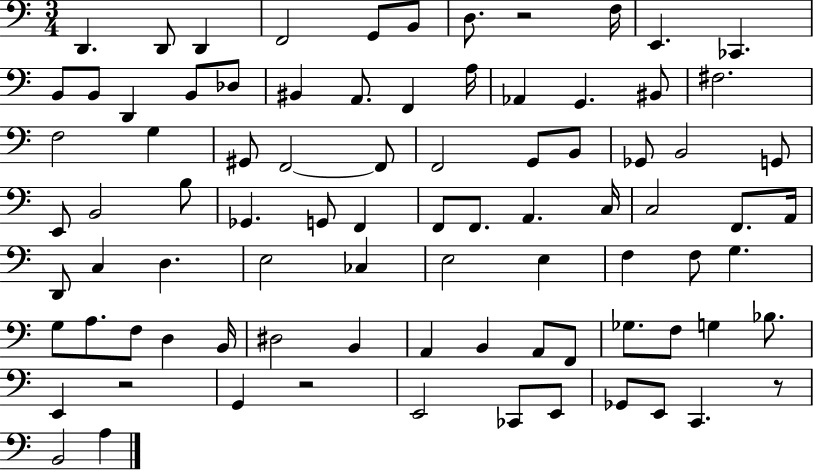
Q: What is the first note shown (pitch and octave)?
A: D2